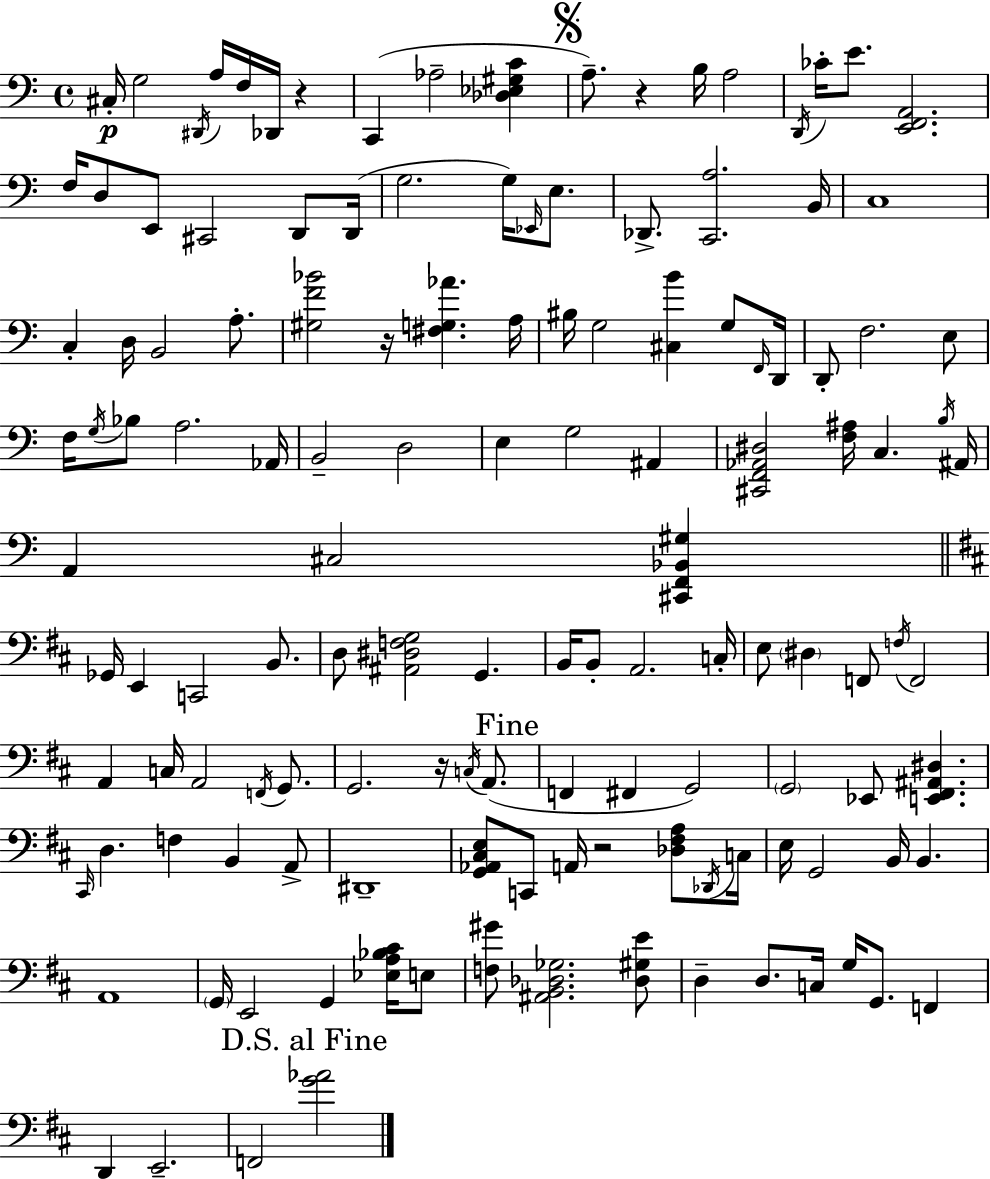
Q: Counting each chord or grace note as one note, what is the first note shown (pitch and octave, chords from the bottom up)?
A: C#3